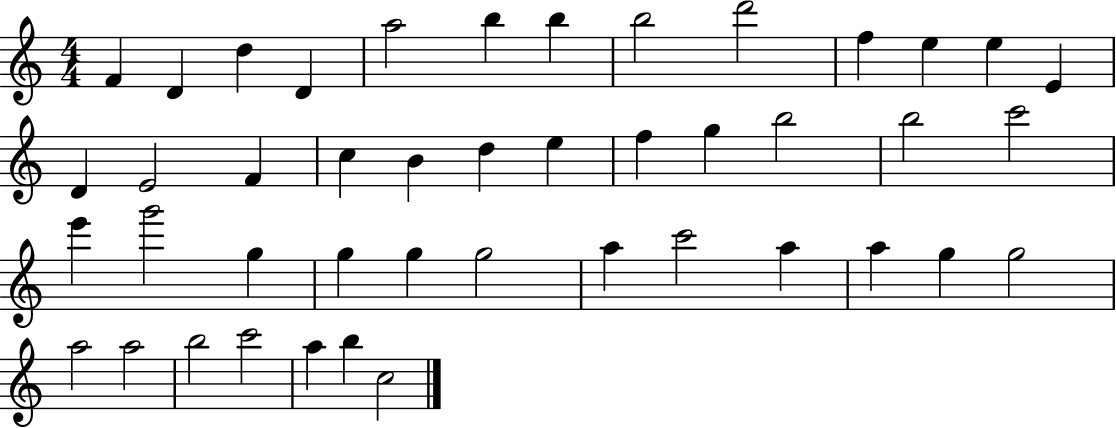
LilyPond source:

{
  \clef treble
  \numericTimeSignature
  \time 4/4
  \key c \major
  f'4 d'4 d''4 d'4 | a''2 b''4 b''4 | b''2 d'''2 | f''4 e''4 e''4 e'4 | \break d'4 e'2 f'4 | c''4 b'4 d''4 e''4 | f''4 g''4 b''2 | b''2 c'''2 | \break e'''4 g'''2 g''4 | g''4 g''4 g''2 | a''4 c'''2 a''4 | a''4 g''4 g''2 | \break a''2 a''2 | b''2 c'''2 | a''4 b''4 c''2 | \bar "|."
}